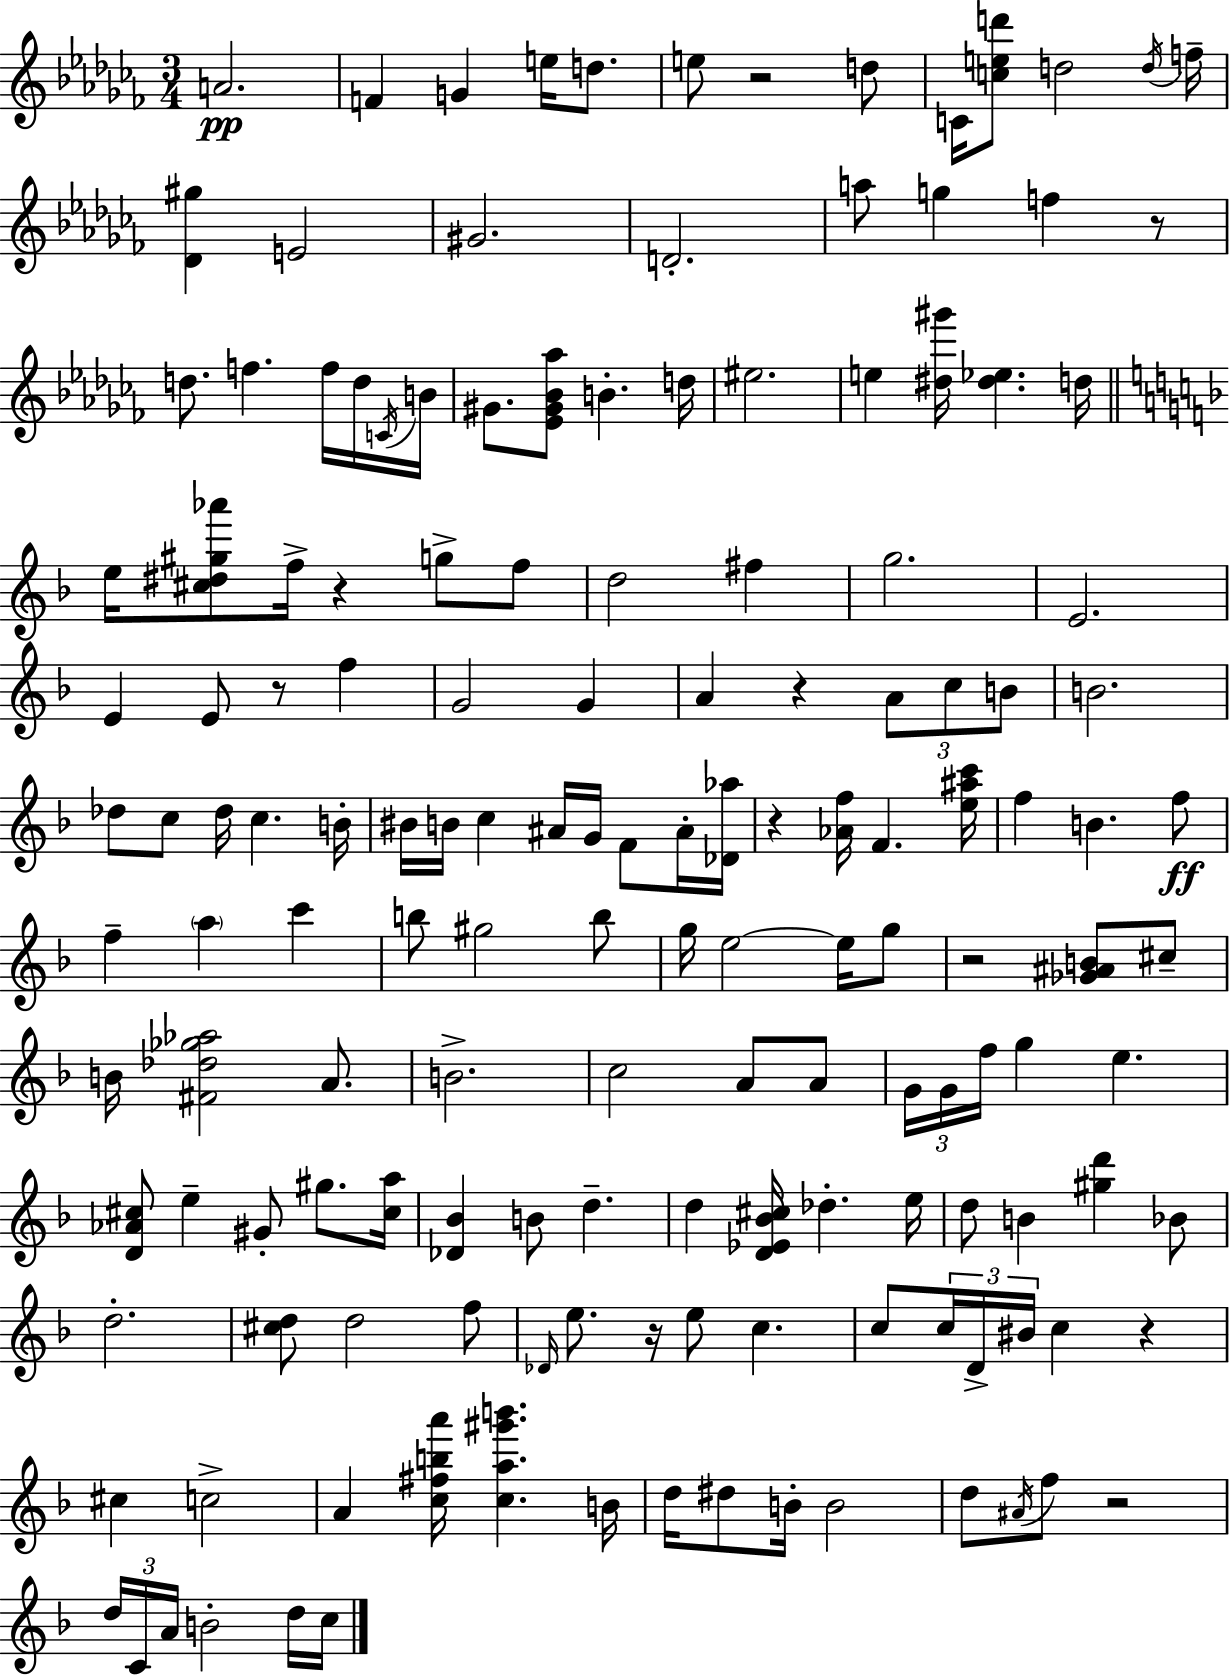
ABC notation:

X:1
T:
M:3/4
L:1/8
K:Abm
!pp!=A6 | =F2 =G2 =e/2 =d3/2 | =e z4 =d | =C/2 [=c=e=d'] =d4 {/=d/2} !tenuto!=f/2 |
[D^g]2 =E4 | ^G6 | .=D6 | =a =g2 =f2 z |
=d3/2 =f3 =f/2 =d/2 {/=C/2} =B/2 | ^G3/2 [E^GBa] .=B3 =d/2 | ^e6 | =e2 [^d^g']/2 [^d_e]3 =d/2 ||
K:Dm
e/2 [^c^d^g_a'] !accent!f/2 z2 !accent!=g f | d4 ^f2 | g6 | E6 |
E2 E z f2 | G4 G2 | A2 z2 (3A c =B | =B6 |
_d c _d/2 c3 .=B/2 | ^B/2 =B/2 c2 ^A/2 G/2 F .^A/2 [_D_a]/2 | z2 [_Af]/2 F3 [e^ac']/2 | f2 =B3 !ff!f |
!tenuto!f2 a2 c'2 | =b ^g4 =b | g/2 e4- e/2 g | z4 [_G^A=B] !tenuto!^c |
=B/2 [^F_d_g_a]4 =A3/2 | !accent!=B6 | c4 A A | (3G/2 G/2 f/2 g2 e3 |
[D_A^c] !tenuto!e2 .^G ^g3/2 [^c=a]/2 | [_DB]2 =B !tenuto!=d3 | d2 [D_EB^c]/2 ._d3 =e/2 | d =B2 [^gd']2 _B |
.d6 | [^cd] d4 f | {_D/2} e3/2 z/2 e c3 | c (3c/2 !accent!D/2 ^B/2 c2 z2 |
^c2 !accent!=c4 | A2 [c^f=ba']/2 [ca^g'=b']3 =B/2 | d/2 ^d .=B/2 =B4 | d {/^A/2} f z4 |
(3d/2 C/2 A/2 .=B4 d/2 c/2 |]